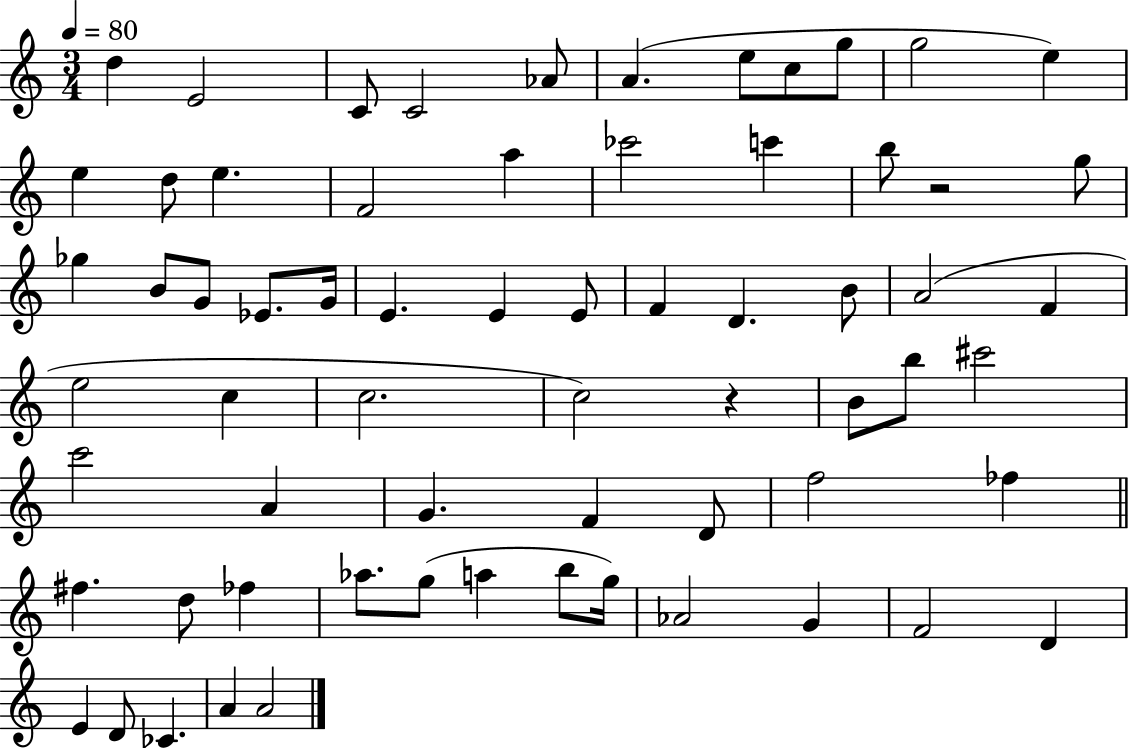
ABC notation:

X:1
T:
M:3/4
L:1/8
Q:1/4=80
K:C
d2 E4 | C C4 _A | (A3 e c g | g4 e2) |
e2 d e3 | F4 a2 | _c'4 =c'2 | b z4 g |
_g2 B =G _E3/2 =G/2 | E3 E2 E | F2 D3 B | (A4 F2 |
e4 c2 | c6 | c4) z2 | B b ^c'4 |
c'4 A2 | G3 F2 D | f4 _f2 ||
K:Am
^f3 d _f2 | _a3/2 (g =a2 b g/2) | _A4 G2 | F4 D2 |
E2 D _C3 | A2 A4 |]